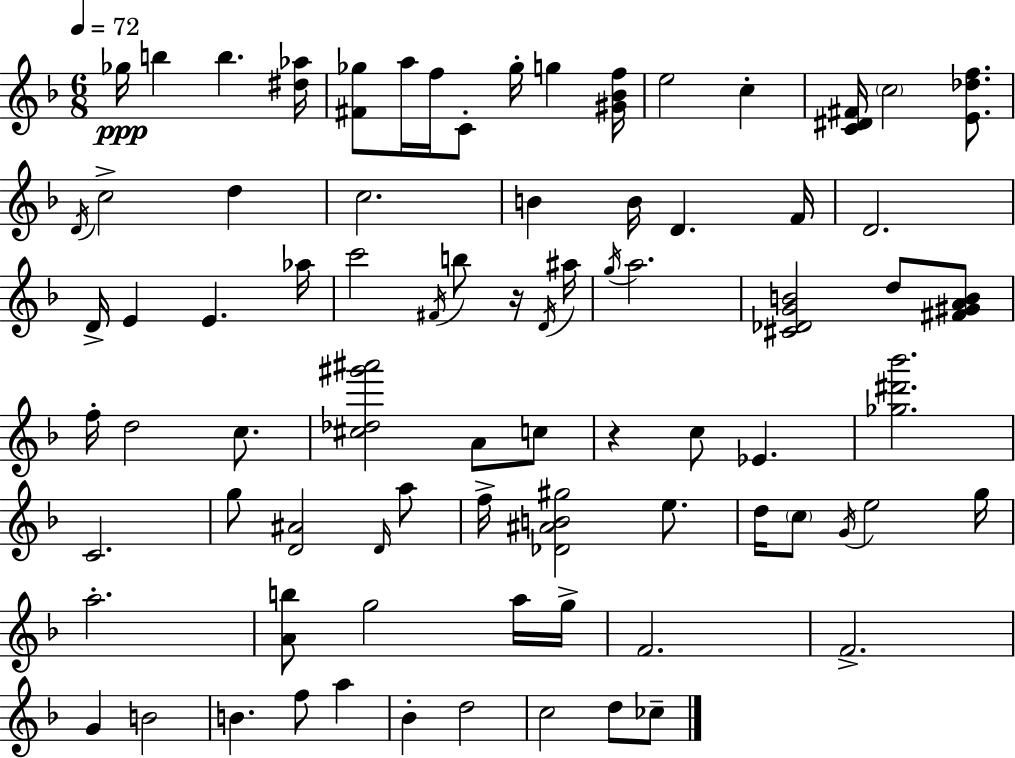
X:1
T:
M:6/8
L:1/8
Q:1/4=72
K:F
!ppp!_g/2 =b2 =b3 [^d_a]/2 | [^F_g] a/2 =f/2 .C ._g/2 =g2 [^GB=f]/2 | e4 .c2 | [C^D^F]/2 c4 [E_d=f]3/2 |
{/D/2} !accent!c4 d2 | c6 | =B2 =B/2 D3 F/2 | D6 |
!accent!D/2 E2 E3 _a/2 | c'4 {/^F/2} =b z/2 {/D/2} ^a/2 | {/g/2} a6 | [^C_DG=B]4 =d [^F^GA=B] |
.f/2 d4 c3/2 | [^c_d^g'^a']4 =A =c | z2 c _E3 | [_g^d'b']6 |
C6 | g [D^A]4 {D/2} =a | !accent!f/2 [_D^A=B^g]4 e3/2 | d/2 c {/G/2} e4 g/2 |
.a6 | [A=b] g4 a/2 !accent!g/2 | F6 | !accent!F6 |
G2 =B4 | =B3 f a2 | .B2 d4 | c4 d !tenuto!_c |]